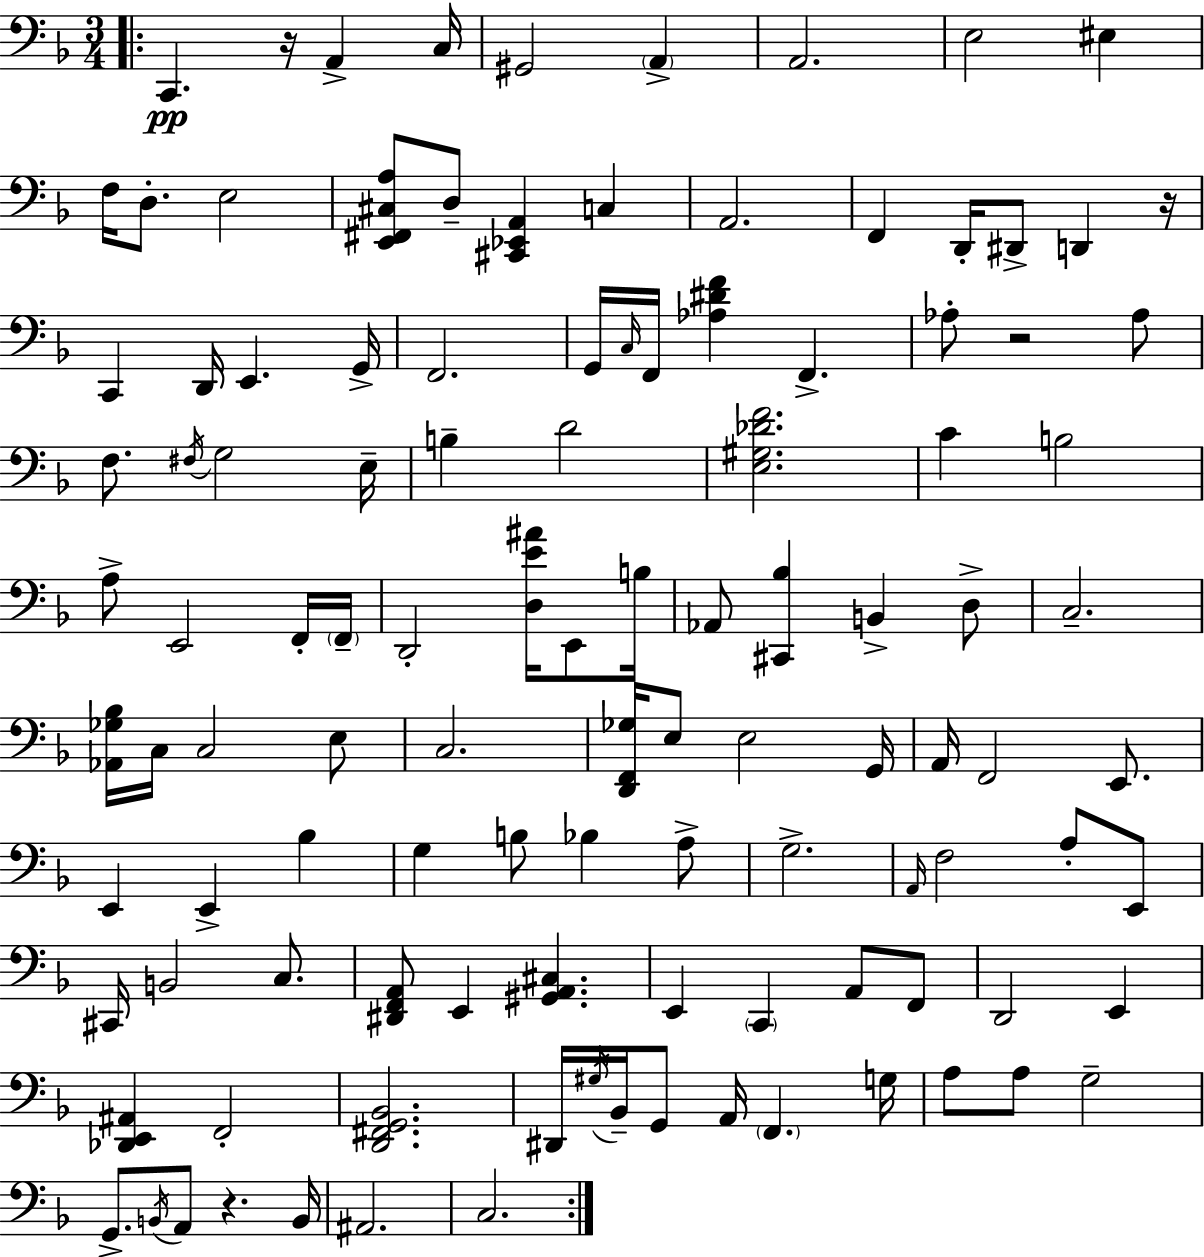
X:1
T:
M:3/4
L:1/8
K:F clef=bass
|: !pp!C,,3 z/2 !accent!A,,2 C,/2 | ^G,,4 !accent!A,,2 | A,,6 | E,4 ^E,2 |
F,/2 .D,3/2 E,4 | [E,,^F,,^C,A,] !tenuto!D, [^C,,_E,,A,,]2 =C,2 | A,,6 | F,,2 .D,,/2 !accent!^D,, =D,,2 z/2 |
C,,2 D,,/2 E,,3 !accent!G,,/2 | F,,6 | G,,/2 {C,/2} F,,/2 [_A,^DF]2 !accent!F,,3 | ._A, z4 _A, |
F,3/2 {/^F,/2} G,4 !tenuto!E,/2 | !tenuto!=B,2 D4 | [E,^G,_DF]6 | C2 =B,4 |
!accent!A, E,,4 .F,,/2 !tenuto!F,,/2 | .D,,4 [D,E^A]/2 E,, =B,/2 | _A,, [^C,,B,]2 !accent!=B,,2 !accent!D, | !tenuto!C,6 |
[_A,,_G,B,]/2 C,/2 C,4 E, | C,6 | [D,,F,,_G,]/2 E, E,4 =G,,/2 | A,,/2 F,,4 E,,3/2 |
E,,2 !accent!E,,2 B,2 | G,2 =B, _B,2 !accent!A, | !accent!G,6 | {A,,/2} F,4 .A, E,, |
^C,,/2 =B,,4 =C,3/2 | [^D,,F,,A,,] E,,2 [^G,,A,,^C,]3 | E,,2 C,,2 A,, F,, | D,,4 E,,2 |
[_D,,E,,^A,,]2 .F,,4 | [D,,^F,,G,,B,,]6 | ^D,,/2 {/^G,/2} !tenuto!B,,/2 =G,, A,,/2 F,,3 =G,/2 | A, A, !tenuto!G,4 |
!accent!G,,3/2 {/=B,,/2} A,, z3 =B,,/2 | ^A,,6 | C,6 :|